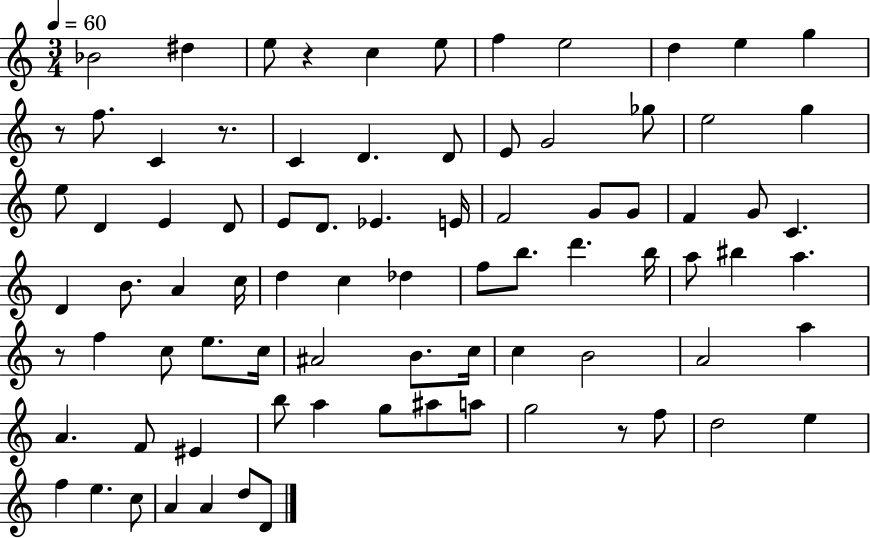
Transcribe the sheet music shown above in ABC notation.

X:1
T:
M:3/4
L:1/8
Q:1/4=60
K:C
_B4 ^d2 | e z2 c2 e | f2 e4 | d2 e2 g2 |
z f3/2 C2 z3/2 | C2 D3 D | E G4 _g | e4 g2 |
e D2 E2 D | E D3/2 _E3 =E/2 | F4 G G | F2 G C3 |
D2 B3/2 A2 c/2 | d2 c2 _d2 | f b3/2 d'3 b/2 | a ^b2 a3 |
z f2 c e3/2 c/2 | ^A4 B3/2 c/2 | c2 B4 | A4 a2 |
A3 F ^E2 | b a2 g ^a =a | g4 z f | d4 e2 |
f2 e3 c | A2 A2 d D |]